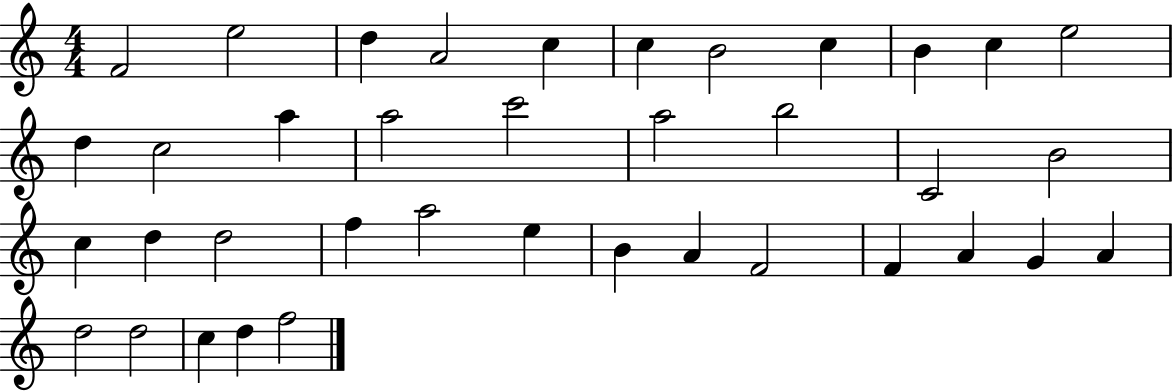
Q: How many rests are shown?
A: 0